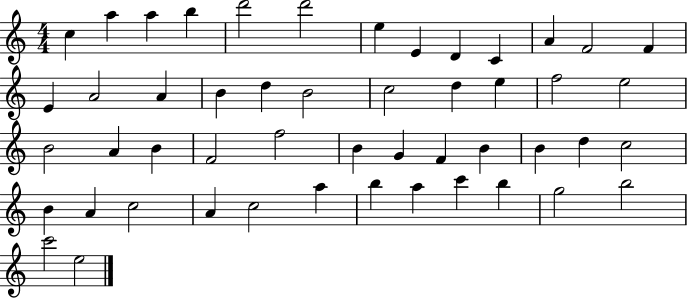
C5/q A5/q A5/q B5/q D6/h D6/h E5/q E4/q D4/q C4/q A4/q F4/h F4/q E4/q A4/h A4/q B4/q D5/q B4/h C5/h D5/q E5/q F5/h E5/h B4/h A4/q B4/q F4/h F5/h B4/q G4/q F4/q B4/q B4/q D5/q C5/h B4/q A4/q C5/h A4/q C5/h A5/q B5/q A5/q C6/q B5/q G5/h B5/h C6/h E5/h